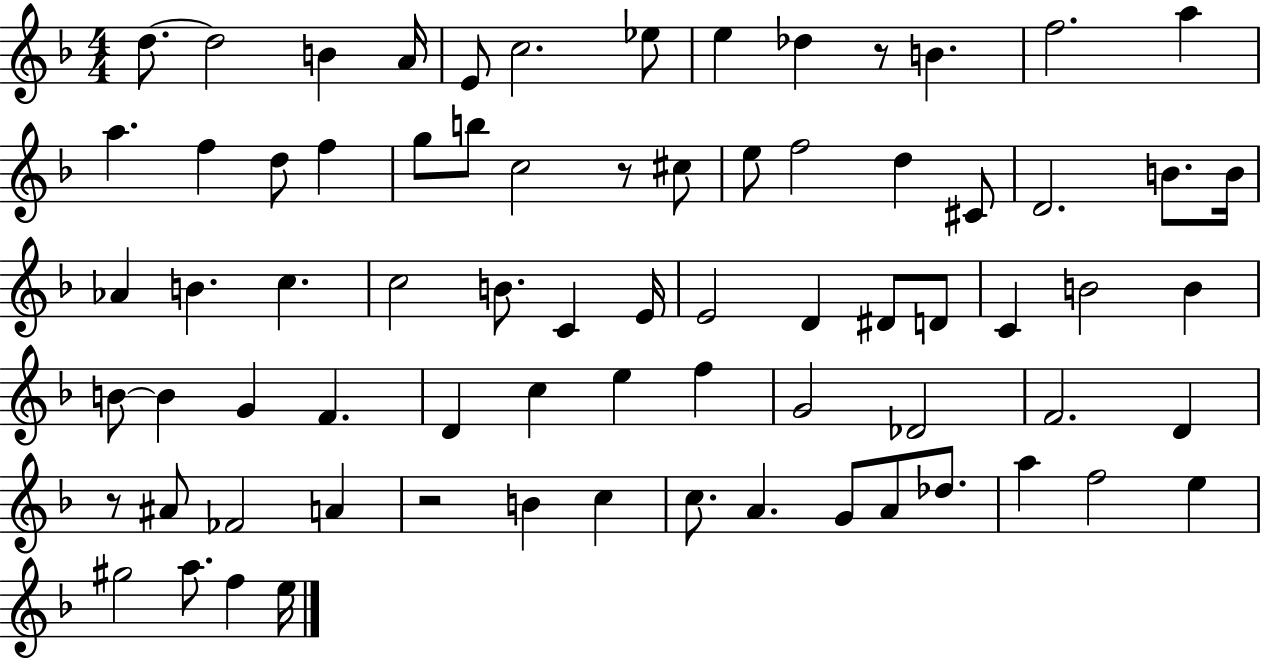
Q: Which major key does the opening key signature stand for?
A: F major